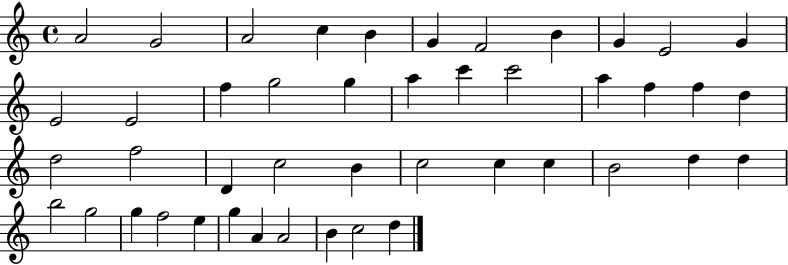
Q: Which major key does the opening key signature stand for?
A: C major